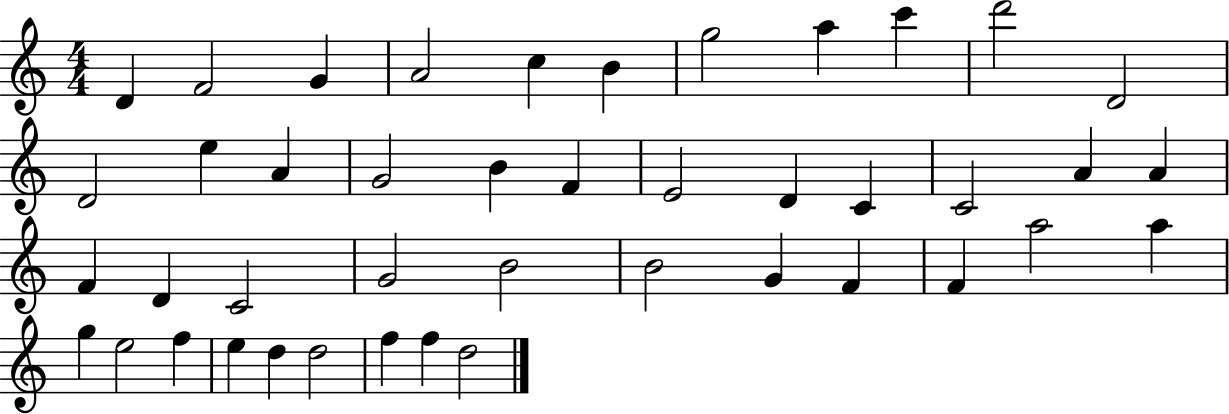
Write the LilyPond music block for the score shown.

{
  \clef treble
  \numericTimeSignature
  \time 4/4
  \key c \major
  d'4 f'2 g'4 | a'2 c''4 b'4 | g''2 a''4 c'''4 | d'''2 d'2 | \break d'2 e''4 a'4 | g'2 b'4 f'4 | e'2 d'4 c'4 | c'2 a'4 a'4 | \break f'4 d'4 c'2 | g'2 b'2 | b'2 g'4 f'4 | f'4 a''2 a''4 | \break g''4 e''2 f''4 | e''4 d''4 d''2 | f''4 f''4 d''2 | \bar "|."
}